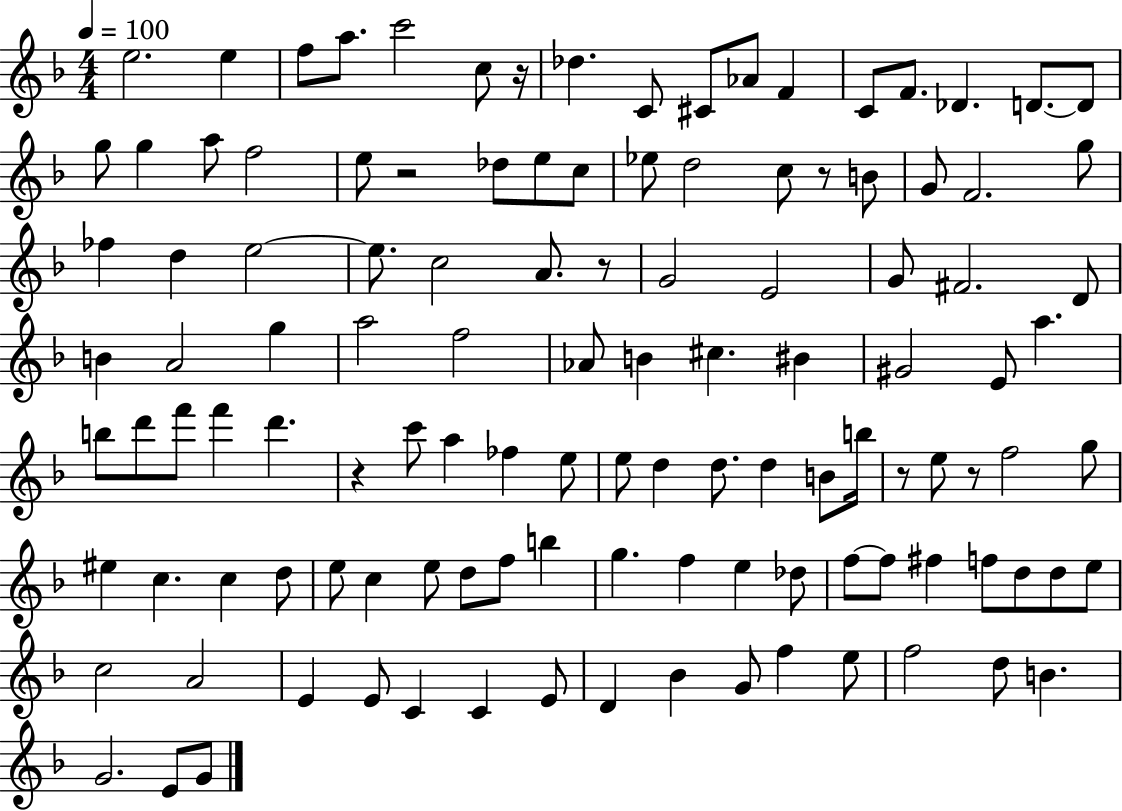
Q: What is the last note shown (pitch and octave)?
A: G4